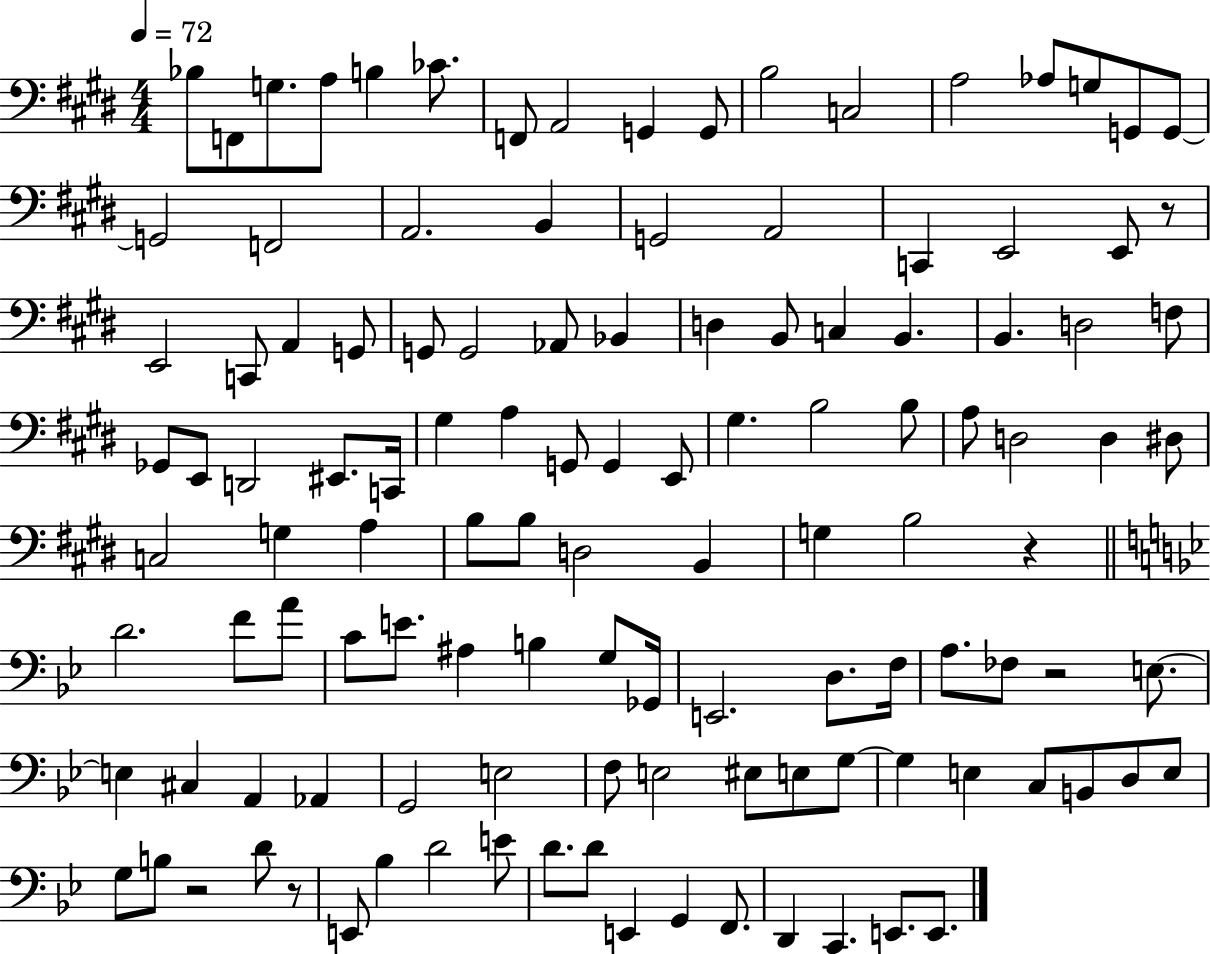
Bb3/e F2/e G3/e. A3/e B3/q Cb4/e. F2/e A2/h G2/q G2/e B3/h C3/h A3/h Ab3/e G3/e G2/e G2/e G2/h F2/h A2/h. B2/q G2/h A2/h C2/q E2/h E2/e R/e E2/h C2/e A2/q G2/e G2/e G2/h Ab2/e Bb2/q D3/q B2/e C3/q B2/q. B2/q. D3/h F3/e Gb2/e E2/e D2/h E#2/e. C2/s G#3/q A3/q G2/e G2/q E2/e G#3/q. B3/h B3/e A3/e D3/h D3/q D#3/e C3/h G3/q A3/q B3/e B3/e D3/h B2/q G3/q B3/h R/q D4/h. F4/e A4/e C4/e E4/e. A#3/q B3/q G3/e Gb2/s E2/h. D3/e. F3/s A3/e. Fb3/e R/h E3/e. E3/q C#3/q A2/q Ab2/q G2/h E3/h F3/e E3/h E#3/e E3/e G3/e G3/q E3/q C3/e B2/e D3/e E3/e G3/e B3/e R/h D4/e R/e E2/e Bb3/q D4/h E4/e D4/e. D4/e E2/q G2/q F2/e. D2/q C2/q. E2/e. E2/e.